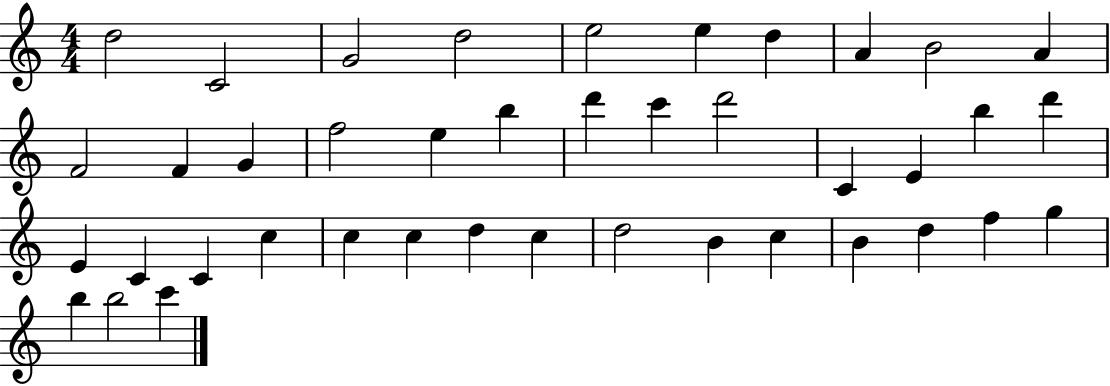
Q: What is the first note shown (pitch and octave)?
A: D5